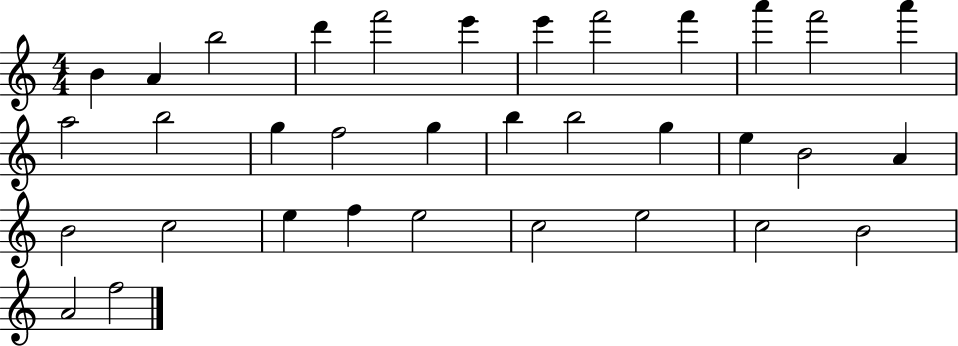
X:1
T:
M:4/4
L:1/8
K:C
B2 A2 b4 | d'2 f'4 e'2 | e'2 f'4 f'2 | a'2 f'4 a'2 |
a4 b4 | g2 f4 g2 | b2 b4 g2 | e2 B4 A2 |
B4 c4 | e2 f2 e4 | c4 e4 | c4 B4 |
A4 f4 |]